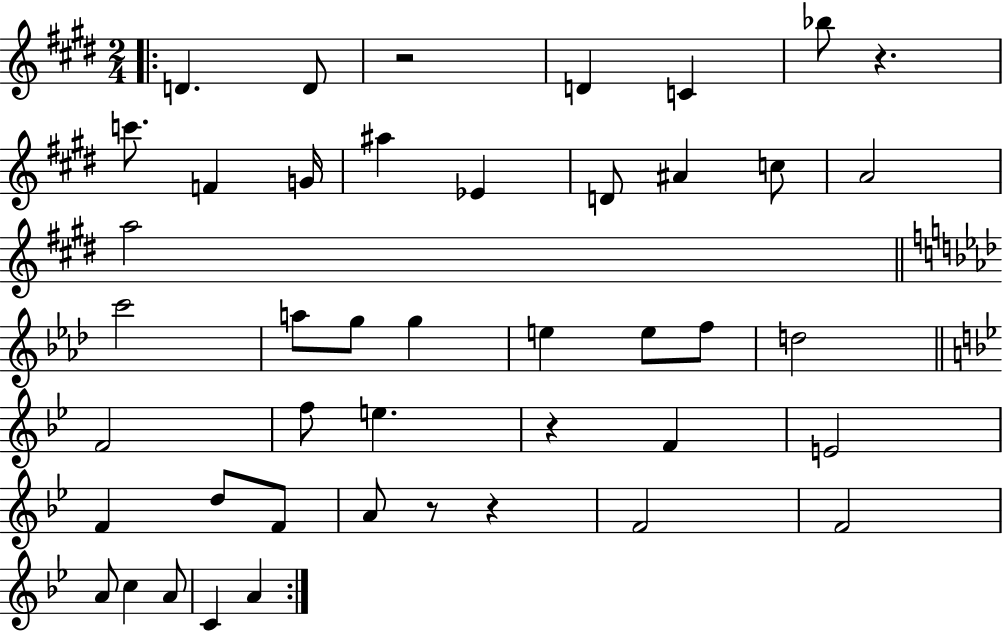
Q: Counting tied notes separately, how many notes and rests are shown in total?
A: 44